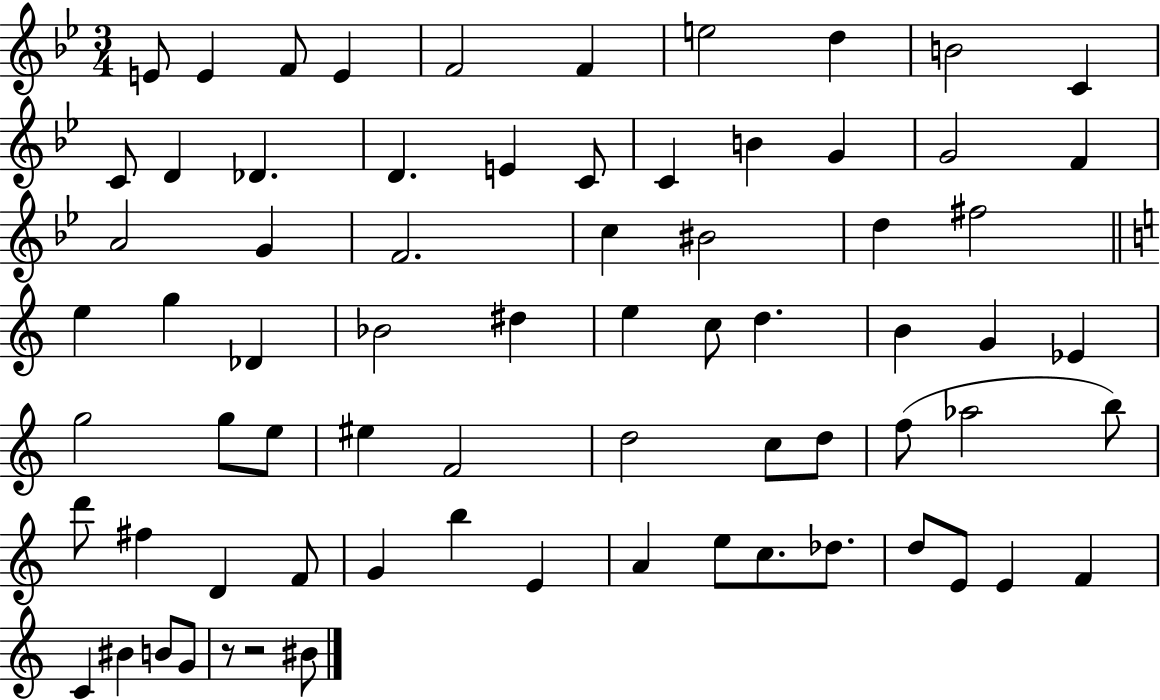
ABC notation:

X:1
T:
M:3/4
L:1/8
K:Bb
=E =E2 F =E2 | F4 F2 | =e4 d2 | =B4 C2 |
C D2 _D3 | D3 =E2 C | C2 =B2 G2 | G4 F2 |
A4 G2 | F6 | c2 ^B4 | d2 ^f4 ||
K:Am
e2 g2 _D2 | _B4 ^d2 | e2 c d3 | B2 G2 _E2 |
g4 g e | ^e2 F4 | d4 c d | (f _a4 b) |
d' ^f2 D2 =F | G2 b2 E2 | A2 e c3/2 _d3/2 | d E E2 F2 |
C2 ^B2 =B G | z z4 ^B |]